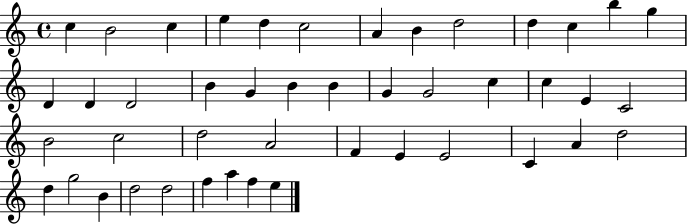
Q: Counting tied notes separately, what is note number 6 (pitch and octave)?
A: C5